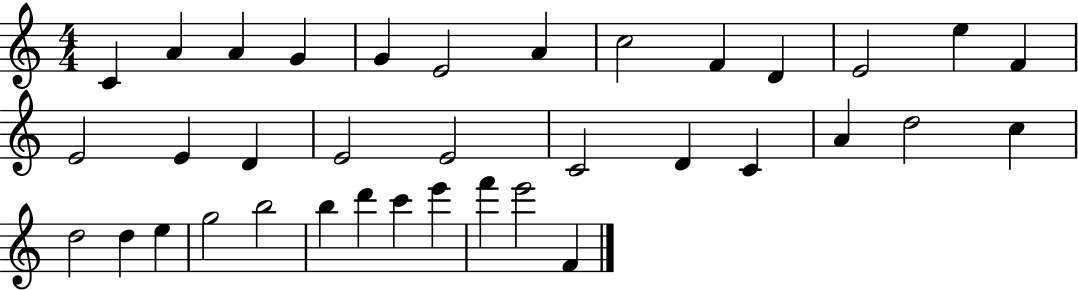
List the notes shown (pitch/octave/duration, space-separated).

C4/q A4/q A4/q G4/q G4/q E4/h A4/q C5/h F4/q D4/q E4/h E5/q F4/q E4/h E4/q D4/q E4/h E4/h C4/h D4/q C4/q A4/q D5/h C5/q D5/h D5/q E5/q G5/h B5/h B5/q D6/q C6/q E6/q F6/q E6/h F4/q